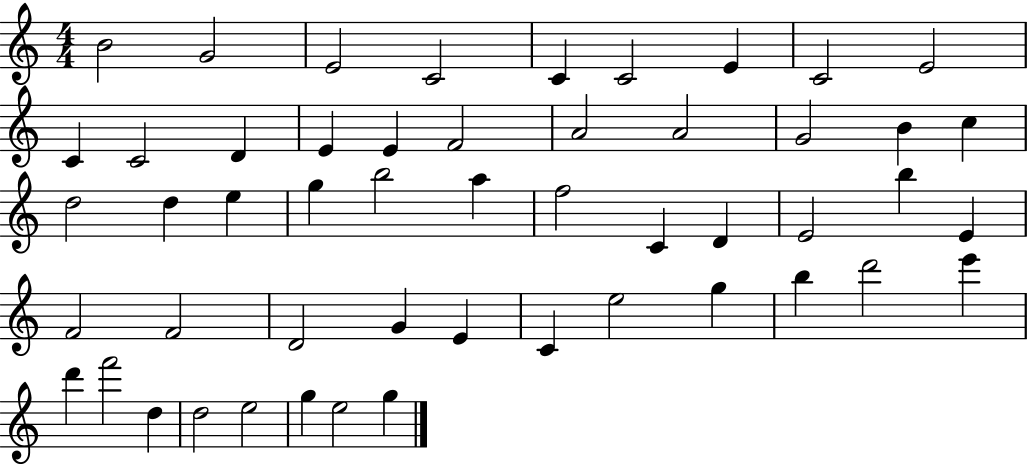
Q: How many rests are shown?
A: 0